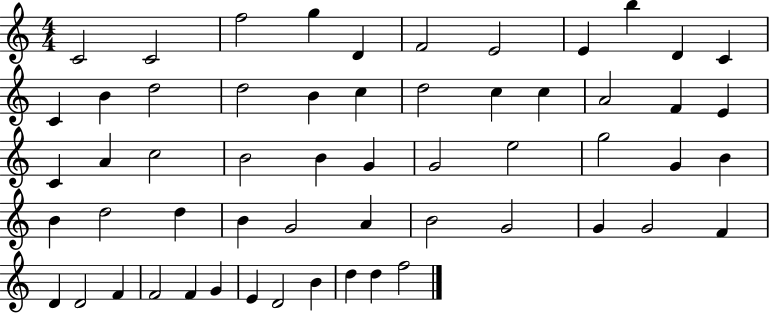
{
  \clef treble
  \numericTimeSignature
  \time 4/4
  \key c \major
  c'2 c'2 | f''2 g''4 d'4 | f'2 e'2 | e'4 b''4 d'4 c'4 | \break c'4 b'4 d''2 | d''2 b'4 c''4 | d''2 c''4 c''4 | a'2 f'4 e'4 | \break c'4 a'4 c''2 | b'2 b'4 g'4 | g'2 e''2 | g''2 g'4 b'4 | \break b'4 d''2 d''4 | b'4 g'2 a'4 | b'2 g'2 | g'4 g'2 f'4 | \break d'4 d'2 f'4 | f'2 f'4 g'4 | e'4 d'2 b'4 | d''4 d''4 f''2 | \break \bar "|."
}